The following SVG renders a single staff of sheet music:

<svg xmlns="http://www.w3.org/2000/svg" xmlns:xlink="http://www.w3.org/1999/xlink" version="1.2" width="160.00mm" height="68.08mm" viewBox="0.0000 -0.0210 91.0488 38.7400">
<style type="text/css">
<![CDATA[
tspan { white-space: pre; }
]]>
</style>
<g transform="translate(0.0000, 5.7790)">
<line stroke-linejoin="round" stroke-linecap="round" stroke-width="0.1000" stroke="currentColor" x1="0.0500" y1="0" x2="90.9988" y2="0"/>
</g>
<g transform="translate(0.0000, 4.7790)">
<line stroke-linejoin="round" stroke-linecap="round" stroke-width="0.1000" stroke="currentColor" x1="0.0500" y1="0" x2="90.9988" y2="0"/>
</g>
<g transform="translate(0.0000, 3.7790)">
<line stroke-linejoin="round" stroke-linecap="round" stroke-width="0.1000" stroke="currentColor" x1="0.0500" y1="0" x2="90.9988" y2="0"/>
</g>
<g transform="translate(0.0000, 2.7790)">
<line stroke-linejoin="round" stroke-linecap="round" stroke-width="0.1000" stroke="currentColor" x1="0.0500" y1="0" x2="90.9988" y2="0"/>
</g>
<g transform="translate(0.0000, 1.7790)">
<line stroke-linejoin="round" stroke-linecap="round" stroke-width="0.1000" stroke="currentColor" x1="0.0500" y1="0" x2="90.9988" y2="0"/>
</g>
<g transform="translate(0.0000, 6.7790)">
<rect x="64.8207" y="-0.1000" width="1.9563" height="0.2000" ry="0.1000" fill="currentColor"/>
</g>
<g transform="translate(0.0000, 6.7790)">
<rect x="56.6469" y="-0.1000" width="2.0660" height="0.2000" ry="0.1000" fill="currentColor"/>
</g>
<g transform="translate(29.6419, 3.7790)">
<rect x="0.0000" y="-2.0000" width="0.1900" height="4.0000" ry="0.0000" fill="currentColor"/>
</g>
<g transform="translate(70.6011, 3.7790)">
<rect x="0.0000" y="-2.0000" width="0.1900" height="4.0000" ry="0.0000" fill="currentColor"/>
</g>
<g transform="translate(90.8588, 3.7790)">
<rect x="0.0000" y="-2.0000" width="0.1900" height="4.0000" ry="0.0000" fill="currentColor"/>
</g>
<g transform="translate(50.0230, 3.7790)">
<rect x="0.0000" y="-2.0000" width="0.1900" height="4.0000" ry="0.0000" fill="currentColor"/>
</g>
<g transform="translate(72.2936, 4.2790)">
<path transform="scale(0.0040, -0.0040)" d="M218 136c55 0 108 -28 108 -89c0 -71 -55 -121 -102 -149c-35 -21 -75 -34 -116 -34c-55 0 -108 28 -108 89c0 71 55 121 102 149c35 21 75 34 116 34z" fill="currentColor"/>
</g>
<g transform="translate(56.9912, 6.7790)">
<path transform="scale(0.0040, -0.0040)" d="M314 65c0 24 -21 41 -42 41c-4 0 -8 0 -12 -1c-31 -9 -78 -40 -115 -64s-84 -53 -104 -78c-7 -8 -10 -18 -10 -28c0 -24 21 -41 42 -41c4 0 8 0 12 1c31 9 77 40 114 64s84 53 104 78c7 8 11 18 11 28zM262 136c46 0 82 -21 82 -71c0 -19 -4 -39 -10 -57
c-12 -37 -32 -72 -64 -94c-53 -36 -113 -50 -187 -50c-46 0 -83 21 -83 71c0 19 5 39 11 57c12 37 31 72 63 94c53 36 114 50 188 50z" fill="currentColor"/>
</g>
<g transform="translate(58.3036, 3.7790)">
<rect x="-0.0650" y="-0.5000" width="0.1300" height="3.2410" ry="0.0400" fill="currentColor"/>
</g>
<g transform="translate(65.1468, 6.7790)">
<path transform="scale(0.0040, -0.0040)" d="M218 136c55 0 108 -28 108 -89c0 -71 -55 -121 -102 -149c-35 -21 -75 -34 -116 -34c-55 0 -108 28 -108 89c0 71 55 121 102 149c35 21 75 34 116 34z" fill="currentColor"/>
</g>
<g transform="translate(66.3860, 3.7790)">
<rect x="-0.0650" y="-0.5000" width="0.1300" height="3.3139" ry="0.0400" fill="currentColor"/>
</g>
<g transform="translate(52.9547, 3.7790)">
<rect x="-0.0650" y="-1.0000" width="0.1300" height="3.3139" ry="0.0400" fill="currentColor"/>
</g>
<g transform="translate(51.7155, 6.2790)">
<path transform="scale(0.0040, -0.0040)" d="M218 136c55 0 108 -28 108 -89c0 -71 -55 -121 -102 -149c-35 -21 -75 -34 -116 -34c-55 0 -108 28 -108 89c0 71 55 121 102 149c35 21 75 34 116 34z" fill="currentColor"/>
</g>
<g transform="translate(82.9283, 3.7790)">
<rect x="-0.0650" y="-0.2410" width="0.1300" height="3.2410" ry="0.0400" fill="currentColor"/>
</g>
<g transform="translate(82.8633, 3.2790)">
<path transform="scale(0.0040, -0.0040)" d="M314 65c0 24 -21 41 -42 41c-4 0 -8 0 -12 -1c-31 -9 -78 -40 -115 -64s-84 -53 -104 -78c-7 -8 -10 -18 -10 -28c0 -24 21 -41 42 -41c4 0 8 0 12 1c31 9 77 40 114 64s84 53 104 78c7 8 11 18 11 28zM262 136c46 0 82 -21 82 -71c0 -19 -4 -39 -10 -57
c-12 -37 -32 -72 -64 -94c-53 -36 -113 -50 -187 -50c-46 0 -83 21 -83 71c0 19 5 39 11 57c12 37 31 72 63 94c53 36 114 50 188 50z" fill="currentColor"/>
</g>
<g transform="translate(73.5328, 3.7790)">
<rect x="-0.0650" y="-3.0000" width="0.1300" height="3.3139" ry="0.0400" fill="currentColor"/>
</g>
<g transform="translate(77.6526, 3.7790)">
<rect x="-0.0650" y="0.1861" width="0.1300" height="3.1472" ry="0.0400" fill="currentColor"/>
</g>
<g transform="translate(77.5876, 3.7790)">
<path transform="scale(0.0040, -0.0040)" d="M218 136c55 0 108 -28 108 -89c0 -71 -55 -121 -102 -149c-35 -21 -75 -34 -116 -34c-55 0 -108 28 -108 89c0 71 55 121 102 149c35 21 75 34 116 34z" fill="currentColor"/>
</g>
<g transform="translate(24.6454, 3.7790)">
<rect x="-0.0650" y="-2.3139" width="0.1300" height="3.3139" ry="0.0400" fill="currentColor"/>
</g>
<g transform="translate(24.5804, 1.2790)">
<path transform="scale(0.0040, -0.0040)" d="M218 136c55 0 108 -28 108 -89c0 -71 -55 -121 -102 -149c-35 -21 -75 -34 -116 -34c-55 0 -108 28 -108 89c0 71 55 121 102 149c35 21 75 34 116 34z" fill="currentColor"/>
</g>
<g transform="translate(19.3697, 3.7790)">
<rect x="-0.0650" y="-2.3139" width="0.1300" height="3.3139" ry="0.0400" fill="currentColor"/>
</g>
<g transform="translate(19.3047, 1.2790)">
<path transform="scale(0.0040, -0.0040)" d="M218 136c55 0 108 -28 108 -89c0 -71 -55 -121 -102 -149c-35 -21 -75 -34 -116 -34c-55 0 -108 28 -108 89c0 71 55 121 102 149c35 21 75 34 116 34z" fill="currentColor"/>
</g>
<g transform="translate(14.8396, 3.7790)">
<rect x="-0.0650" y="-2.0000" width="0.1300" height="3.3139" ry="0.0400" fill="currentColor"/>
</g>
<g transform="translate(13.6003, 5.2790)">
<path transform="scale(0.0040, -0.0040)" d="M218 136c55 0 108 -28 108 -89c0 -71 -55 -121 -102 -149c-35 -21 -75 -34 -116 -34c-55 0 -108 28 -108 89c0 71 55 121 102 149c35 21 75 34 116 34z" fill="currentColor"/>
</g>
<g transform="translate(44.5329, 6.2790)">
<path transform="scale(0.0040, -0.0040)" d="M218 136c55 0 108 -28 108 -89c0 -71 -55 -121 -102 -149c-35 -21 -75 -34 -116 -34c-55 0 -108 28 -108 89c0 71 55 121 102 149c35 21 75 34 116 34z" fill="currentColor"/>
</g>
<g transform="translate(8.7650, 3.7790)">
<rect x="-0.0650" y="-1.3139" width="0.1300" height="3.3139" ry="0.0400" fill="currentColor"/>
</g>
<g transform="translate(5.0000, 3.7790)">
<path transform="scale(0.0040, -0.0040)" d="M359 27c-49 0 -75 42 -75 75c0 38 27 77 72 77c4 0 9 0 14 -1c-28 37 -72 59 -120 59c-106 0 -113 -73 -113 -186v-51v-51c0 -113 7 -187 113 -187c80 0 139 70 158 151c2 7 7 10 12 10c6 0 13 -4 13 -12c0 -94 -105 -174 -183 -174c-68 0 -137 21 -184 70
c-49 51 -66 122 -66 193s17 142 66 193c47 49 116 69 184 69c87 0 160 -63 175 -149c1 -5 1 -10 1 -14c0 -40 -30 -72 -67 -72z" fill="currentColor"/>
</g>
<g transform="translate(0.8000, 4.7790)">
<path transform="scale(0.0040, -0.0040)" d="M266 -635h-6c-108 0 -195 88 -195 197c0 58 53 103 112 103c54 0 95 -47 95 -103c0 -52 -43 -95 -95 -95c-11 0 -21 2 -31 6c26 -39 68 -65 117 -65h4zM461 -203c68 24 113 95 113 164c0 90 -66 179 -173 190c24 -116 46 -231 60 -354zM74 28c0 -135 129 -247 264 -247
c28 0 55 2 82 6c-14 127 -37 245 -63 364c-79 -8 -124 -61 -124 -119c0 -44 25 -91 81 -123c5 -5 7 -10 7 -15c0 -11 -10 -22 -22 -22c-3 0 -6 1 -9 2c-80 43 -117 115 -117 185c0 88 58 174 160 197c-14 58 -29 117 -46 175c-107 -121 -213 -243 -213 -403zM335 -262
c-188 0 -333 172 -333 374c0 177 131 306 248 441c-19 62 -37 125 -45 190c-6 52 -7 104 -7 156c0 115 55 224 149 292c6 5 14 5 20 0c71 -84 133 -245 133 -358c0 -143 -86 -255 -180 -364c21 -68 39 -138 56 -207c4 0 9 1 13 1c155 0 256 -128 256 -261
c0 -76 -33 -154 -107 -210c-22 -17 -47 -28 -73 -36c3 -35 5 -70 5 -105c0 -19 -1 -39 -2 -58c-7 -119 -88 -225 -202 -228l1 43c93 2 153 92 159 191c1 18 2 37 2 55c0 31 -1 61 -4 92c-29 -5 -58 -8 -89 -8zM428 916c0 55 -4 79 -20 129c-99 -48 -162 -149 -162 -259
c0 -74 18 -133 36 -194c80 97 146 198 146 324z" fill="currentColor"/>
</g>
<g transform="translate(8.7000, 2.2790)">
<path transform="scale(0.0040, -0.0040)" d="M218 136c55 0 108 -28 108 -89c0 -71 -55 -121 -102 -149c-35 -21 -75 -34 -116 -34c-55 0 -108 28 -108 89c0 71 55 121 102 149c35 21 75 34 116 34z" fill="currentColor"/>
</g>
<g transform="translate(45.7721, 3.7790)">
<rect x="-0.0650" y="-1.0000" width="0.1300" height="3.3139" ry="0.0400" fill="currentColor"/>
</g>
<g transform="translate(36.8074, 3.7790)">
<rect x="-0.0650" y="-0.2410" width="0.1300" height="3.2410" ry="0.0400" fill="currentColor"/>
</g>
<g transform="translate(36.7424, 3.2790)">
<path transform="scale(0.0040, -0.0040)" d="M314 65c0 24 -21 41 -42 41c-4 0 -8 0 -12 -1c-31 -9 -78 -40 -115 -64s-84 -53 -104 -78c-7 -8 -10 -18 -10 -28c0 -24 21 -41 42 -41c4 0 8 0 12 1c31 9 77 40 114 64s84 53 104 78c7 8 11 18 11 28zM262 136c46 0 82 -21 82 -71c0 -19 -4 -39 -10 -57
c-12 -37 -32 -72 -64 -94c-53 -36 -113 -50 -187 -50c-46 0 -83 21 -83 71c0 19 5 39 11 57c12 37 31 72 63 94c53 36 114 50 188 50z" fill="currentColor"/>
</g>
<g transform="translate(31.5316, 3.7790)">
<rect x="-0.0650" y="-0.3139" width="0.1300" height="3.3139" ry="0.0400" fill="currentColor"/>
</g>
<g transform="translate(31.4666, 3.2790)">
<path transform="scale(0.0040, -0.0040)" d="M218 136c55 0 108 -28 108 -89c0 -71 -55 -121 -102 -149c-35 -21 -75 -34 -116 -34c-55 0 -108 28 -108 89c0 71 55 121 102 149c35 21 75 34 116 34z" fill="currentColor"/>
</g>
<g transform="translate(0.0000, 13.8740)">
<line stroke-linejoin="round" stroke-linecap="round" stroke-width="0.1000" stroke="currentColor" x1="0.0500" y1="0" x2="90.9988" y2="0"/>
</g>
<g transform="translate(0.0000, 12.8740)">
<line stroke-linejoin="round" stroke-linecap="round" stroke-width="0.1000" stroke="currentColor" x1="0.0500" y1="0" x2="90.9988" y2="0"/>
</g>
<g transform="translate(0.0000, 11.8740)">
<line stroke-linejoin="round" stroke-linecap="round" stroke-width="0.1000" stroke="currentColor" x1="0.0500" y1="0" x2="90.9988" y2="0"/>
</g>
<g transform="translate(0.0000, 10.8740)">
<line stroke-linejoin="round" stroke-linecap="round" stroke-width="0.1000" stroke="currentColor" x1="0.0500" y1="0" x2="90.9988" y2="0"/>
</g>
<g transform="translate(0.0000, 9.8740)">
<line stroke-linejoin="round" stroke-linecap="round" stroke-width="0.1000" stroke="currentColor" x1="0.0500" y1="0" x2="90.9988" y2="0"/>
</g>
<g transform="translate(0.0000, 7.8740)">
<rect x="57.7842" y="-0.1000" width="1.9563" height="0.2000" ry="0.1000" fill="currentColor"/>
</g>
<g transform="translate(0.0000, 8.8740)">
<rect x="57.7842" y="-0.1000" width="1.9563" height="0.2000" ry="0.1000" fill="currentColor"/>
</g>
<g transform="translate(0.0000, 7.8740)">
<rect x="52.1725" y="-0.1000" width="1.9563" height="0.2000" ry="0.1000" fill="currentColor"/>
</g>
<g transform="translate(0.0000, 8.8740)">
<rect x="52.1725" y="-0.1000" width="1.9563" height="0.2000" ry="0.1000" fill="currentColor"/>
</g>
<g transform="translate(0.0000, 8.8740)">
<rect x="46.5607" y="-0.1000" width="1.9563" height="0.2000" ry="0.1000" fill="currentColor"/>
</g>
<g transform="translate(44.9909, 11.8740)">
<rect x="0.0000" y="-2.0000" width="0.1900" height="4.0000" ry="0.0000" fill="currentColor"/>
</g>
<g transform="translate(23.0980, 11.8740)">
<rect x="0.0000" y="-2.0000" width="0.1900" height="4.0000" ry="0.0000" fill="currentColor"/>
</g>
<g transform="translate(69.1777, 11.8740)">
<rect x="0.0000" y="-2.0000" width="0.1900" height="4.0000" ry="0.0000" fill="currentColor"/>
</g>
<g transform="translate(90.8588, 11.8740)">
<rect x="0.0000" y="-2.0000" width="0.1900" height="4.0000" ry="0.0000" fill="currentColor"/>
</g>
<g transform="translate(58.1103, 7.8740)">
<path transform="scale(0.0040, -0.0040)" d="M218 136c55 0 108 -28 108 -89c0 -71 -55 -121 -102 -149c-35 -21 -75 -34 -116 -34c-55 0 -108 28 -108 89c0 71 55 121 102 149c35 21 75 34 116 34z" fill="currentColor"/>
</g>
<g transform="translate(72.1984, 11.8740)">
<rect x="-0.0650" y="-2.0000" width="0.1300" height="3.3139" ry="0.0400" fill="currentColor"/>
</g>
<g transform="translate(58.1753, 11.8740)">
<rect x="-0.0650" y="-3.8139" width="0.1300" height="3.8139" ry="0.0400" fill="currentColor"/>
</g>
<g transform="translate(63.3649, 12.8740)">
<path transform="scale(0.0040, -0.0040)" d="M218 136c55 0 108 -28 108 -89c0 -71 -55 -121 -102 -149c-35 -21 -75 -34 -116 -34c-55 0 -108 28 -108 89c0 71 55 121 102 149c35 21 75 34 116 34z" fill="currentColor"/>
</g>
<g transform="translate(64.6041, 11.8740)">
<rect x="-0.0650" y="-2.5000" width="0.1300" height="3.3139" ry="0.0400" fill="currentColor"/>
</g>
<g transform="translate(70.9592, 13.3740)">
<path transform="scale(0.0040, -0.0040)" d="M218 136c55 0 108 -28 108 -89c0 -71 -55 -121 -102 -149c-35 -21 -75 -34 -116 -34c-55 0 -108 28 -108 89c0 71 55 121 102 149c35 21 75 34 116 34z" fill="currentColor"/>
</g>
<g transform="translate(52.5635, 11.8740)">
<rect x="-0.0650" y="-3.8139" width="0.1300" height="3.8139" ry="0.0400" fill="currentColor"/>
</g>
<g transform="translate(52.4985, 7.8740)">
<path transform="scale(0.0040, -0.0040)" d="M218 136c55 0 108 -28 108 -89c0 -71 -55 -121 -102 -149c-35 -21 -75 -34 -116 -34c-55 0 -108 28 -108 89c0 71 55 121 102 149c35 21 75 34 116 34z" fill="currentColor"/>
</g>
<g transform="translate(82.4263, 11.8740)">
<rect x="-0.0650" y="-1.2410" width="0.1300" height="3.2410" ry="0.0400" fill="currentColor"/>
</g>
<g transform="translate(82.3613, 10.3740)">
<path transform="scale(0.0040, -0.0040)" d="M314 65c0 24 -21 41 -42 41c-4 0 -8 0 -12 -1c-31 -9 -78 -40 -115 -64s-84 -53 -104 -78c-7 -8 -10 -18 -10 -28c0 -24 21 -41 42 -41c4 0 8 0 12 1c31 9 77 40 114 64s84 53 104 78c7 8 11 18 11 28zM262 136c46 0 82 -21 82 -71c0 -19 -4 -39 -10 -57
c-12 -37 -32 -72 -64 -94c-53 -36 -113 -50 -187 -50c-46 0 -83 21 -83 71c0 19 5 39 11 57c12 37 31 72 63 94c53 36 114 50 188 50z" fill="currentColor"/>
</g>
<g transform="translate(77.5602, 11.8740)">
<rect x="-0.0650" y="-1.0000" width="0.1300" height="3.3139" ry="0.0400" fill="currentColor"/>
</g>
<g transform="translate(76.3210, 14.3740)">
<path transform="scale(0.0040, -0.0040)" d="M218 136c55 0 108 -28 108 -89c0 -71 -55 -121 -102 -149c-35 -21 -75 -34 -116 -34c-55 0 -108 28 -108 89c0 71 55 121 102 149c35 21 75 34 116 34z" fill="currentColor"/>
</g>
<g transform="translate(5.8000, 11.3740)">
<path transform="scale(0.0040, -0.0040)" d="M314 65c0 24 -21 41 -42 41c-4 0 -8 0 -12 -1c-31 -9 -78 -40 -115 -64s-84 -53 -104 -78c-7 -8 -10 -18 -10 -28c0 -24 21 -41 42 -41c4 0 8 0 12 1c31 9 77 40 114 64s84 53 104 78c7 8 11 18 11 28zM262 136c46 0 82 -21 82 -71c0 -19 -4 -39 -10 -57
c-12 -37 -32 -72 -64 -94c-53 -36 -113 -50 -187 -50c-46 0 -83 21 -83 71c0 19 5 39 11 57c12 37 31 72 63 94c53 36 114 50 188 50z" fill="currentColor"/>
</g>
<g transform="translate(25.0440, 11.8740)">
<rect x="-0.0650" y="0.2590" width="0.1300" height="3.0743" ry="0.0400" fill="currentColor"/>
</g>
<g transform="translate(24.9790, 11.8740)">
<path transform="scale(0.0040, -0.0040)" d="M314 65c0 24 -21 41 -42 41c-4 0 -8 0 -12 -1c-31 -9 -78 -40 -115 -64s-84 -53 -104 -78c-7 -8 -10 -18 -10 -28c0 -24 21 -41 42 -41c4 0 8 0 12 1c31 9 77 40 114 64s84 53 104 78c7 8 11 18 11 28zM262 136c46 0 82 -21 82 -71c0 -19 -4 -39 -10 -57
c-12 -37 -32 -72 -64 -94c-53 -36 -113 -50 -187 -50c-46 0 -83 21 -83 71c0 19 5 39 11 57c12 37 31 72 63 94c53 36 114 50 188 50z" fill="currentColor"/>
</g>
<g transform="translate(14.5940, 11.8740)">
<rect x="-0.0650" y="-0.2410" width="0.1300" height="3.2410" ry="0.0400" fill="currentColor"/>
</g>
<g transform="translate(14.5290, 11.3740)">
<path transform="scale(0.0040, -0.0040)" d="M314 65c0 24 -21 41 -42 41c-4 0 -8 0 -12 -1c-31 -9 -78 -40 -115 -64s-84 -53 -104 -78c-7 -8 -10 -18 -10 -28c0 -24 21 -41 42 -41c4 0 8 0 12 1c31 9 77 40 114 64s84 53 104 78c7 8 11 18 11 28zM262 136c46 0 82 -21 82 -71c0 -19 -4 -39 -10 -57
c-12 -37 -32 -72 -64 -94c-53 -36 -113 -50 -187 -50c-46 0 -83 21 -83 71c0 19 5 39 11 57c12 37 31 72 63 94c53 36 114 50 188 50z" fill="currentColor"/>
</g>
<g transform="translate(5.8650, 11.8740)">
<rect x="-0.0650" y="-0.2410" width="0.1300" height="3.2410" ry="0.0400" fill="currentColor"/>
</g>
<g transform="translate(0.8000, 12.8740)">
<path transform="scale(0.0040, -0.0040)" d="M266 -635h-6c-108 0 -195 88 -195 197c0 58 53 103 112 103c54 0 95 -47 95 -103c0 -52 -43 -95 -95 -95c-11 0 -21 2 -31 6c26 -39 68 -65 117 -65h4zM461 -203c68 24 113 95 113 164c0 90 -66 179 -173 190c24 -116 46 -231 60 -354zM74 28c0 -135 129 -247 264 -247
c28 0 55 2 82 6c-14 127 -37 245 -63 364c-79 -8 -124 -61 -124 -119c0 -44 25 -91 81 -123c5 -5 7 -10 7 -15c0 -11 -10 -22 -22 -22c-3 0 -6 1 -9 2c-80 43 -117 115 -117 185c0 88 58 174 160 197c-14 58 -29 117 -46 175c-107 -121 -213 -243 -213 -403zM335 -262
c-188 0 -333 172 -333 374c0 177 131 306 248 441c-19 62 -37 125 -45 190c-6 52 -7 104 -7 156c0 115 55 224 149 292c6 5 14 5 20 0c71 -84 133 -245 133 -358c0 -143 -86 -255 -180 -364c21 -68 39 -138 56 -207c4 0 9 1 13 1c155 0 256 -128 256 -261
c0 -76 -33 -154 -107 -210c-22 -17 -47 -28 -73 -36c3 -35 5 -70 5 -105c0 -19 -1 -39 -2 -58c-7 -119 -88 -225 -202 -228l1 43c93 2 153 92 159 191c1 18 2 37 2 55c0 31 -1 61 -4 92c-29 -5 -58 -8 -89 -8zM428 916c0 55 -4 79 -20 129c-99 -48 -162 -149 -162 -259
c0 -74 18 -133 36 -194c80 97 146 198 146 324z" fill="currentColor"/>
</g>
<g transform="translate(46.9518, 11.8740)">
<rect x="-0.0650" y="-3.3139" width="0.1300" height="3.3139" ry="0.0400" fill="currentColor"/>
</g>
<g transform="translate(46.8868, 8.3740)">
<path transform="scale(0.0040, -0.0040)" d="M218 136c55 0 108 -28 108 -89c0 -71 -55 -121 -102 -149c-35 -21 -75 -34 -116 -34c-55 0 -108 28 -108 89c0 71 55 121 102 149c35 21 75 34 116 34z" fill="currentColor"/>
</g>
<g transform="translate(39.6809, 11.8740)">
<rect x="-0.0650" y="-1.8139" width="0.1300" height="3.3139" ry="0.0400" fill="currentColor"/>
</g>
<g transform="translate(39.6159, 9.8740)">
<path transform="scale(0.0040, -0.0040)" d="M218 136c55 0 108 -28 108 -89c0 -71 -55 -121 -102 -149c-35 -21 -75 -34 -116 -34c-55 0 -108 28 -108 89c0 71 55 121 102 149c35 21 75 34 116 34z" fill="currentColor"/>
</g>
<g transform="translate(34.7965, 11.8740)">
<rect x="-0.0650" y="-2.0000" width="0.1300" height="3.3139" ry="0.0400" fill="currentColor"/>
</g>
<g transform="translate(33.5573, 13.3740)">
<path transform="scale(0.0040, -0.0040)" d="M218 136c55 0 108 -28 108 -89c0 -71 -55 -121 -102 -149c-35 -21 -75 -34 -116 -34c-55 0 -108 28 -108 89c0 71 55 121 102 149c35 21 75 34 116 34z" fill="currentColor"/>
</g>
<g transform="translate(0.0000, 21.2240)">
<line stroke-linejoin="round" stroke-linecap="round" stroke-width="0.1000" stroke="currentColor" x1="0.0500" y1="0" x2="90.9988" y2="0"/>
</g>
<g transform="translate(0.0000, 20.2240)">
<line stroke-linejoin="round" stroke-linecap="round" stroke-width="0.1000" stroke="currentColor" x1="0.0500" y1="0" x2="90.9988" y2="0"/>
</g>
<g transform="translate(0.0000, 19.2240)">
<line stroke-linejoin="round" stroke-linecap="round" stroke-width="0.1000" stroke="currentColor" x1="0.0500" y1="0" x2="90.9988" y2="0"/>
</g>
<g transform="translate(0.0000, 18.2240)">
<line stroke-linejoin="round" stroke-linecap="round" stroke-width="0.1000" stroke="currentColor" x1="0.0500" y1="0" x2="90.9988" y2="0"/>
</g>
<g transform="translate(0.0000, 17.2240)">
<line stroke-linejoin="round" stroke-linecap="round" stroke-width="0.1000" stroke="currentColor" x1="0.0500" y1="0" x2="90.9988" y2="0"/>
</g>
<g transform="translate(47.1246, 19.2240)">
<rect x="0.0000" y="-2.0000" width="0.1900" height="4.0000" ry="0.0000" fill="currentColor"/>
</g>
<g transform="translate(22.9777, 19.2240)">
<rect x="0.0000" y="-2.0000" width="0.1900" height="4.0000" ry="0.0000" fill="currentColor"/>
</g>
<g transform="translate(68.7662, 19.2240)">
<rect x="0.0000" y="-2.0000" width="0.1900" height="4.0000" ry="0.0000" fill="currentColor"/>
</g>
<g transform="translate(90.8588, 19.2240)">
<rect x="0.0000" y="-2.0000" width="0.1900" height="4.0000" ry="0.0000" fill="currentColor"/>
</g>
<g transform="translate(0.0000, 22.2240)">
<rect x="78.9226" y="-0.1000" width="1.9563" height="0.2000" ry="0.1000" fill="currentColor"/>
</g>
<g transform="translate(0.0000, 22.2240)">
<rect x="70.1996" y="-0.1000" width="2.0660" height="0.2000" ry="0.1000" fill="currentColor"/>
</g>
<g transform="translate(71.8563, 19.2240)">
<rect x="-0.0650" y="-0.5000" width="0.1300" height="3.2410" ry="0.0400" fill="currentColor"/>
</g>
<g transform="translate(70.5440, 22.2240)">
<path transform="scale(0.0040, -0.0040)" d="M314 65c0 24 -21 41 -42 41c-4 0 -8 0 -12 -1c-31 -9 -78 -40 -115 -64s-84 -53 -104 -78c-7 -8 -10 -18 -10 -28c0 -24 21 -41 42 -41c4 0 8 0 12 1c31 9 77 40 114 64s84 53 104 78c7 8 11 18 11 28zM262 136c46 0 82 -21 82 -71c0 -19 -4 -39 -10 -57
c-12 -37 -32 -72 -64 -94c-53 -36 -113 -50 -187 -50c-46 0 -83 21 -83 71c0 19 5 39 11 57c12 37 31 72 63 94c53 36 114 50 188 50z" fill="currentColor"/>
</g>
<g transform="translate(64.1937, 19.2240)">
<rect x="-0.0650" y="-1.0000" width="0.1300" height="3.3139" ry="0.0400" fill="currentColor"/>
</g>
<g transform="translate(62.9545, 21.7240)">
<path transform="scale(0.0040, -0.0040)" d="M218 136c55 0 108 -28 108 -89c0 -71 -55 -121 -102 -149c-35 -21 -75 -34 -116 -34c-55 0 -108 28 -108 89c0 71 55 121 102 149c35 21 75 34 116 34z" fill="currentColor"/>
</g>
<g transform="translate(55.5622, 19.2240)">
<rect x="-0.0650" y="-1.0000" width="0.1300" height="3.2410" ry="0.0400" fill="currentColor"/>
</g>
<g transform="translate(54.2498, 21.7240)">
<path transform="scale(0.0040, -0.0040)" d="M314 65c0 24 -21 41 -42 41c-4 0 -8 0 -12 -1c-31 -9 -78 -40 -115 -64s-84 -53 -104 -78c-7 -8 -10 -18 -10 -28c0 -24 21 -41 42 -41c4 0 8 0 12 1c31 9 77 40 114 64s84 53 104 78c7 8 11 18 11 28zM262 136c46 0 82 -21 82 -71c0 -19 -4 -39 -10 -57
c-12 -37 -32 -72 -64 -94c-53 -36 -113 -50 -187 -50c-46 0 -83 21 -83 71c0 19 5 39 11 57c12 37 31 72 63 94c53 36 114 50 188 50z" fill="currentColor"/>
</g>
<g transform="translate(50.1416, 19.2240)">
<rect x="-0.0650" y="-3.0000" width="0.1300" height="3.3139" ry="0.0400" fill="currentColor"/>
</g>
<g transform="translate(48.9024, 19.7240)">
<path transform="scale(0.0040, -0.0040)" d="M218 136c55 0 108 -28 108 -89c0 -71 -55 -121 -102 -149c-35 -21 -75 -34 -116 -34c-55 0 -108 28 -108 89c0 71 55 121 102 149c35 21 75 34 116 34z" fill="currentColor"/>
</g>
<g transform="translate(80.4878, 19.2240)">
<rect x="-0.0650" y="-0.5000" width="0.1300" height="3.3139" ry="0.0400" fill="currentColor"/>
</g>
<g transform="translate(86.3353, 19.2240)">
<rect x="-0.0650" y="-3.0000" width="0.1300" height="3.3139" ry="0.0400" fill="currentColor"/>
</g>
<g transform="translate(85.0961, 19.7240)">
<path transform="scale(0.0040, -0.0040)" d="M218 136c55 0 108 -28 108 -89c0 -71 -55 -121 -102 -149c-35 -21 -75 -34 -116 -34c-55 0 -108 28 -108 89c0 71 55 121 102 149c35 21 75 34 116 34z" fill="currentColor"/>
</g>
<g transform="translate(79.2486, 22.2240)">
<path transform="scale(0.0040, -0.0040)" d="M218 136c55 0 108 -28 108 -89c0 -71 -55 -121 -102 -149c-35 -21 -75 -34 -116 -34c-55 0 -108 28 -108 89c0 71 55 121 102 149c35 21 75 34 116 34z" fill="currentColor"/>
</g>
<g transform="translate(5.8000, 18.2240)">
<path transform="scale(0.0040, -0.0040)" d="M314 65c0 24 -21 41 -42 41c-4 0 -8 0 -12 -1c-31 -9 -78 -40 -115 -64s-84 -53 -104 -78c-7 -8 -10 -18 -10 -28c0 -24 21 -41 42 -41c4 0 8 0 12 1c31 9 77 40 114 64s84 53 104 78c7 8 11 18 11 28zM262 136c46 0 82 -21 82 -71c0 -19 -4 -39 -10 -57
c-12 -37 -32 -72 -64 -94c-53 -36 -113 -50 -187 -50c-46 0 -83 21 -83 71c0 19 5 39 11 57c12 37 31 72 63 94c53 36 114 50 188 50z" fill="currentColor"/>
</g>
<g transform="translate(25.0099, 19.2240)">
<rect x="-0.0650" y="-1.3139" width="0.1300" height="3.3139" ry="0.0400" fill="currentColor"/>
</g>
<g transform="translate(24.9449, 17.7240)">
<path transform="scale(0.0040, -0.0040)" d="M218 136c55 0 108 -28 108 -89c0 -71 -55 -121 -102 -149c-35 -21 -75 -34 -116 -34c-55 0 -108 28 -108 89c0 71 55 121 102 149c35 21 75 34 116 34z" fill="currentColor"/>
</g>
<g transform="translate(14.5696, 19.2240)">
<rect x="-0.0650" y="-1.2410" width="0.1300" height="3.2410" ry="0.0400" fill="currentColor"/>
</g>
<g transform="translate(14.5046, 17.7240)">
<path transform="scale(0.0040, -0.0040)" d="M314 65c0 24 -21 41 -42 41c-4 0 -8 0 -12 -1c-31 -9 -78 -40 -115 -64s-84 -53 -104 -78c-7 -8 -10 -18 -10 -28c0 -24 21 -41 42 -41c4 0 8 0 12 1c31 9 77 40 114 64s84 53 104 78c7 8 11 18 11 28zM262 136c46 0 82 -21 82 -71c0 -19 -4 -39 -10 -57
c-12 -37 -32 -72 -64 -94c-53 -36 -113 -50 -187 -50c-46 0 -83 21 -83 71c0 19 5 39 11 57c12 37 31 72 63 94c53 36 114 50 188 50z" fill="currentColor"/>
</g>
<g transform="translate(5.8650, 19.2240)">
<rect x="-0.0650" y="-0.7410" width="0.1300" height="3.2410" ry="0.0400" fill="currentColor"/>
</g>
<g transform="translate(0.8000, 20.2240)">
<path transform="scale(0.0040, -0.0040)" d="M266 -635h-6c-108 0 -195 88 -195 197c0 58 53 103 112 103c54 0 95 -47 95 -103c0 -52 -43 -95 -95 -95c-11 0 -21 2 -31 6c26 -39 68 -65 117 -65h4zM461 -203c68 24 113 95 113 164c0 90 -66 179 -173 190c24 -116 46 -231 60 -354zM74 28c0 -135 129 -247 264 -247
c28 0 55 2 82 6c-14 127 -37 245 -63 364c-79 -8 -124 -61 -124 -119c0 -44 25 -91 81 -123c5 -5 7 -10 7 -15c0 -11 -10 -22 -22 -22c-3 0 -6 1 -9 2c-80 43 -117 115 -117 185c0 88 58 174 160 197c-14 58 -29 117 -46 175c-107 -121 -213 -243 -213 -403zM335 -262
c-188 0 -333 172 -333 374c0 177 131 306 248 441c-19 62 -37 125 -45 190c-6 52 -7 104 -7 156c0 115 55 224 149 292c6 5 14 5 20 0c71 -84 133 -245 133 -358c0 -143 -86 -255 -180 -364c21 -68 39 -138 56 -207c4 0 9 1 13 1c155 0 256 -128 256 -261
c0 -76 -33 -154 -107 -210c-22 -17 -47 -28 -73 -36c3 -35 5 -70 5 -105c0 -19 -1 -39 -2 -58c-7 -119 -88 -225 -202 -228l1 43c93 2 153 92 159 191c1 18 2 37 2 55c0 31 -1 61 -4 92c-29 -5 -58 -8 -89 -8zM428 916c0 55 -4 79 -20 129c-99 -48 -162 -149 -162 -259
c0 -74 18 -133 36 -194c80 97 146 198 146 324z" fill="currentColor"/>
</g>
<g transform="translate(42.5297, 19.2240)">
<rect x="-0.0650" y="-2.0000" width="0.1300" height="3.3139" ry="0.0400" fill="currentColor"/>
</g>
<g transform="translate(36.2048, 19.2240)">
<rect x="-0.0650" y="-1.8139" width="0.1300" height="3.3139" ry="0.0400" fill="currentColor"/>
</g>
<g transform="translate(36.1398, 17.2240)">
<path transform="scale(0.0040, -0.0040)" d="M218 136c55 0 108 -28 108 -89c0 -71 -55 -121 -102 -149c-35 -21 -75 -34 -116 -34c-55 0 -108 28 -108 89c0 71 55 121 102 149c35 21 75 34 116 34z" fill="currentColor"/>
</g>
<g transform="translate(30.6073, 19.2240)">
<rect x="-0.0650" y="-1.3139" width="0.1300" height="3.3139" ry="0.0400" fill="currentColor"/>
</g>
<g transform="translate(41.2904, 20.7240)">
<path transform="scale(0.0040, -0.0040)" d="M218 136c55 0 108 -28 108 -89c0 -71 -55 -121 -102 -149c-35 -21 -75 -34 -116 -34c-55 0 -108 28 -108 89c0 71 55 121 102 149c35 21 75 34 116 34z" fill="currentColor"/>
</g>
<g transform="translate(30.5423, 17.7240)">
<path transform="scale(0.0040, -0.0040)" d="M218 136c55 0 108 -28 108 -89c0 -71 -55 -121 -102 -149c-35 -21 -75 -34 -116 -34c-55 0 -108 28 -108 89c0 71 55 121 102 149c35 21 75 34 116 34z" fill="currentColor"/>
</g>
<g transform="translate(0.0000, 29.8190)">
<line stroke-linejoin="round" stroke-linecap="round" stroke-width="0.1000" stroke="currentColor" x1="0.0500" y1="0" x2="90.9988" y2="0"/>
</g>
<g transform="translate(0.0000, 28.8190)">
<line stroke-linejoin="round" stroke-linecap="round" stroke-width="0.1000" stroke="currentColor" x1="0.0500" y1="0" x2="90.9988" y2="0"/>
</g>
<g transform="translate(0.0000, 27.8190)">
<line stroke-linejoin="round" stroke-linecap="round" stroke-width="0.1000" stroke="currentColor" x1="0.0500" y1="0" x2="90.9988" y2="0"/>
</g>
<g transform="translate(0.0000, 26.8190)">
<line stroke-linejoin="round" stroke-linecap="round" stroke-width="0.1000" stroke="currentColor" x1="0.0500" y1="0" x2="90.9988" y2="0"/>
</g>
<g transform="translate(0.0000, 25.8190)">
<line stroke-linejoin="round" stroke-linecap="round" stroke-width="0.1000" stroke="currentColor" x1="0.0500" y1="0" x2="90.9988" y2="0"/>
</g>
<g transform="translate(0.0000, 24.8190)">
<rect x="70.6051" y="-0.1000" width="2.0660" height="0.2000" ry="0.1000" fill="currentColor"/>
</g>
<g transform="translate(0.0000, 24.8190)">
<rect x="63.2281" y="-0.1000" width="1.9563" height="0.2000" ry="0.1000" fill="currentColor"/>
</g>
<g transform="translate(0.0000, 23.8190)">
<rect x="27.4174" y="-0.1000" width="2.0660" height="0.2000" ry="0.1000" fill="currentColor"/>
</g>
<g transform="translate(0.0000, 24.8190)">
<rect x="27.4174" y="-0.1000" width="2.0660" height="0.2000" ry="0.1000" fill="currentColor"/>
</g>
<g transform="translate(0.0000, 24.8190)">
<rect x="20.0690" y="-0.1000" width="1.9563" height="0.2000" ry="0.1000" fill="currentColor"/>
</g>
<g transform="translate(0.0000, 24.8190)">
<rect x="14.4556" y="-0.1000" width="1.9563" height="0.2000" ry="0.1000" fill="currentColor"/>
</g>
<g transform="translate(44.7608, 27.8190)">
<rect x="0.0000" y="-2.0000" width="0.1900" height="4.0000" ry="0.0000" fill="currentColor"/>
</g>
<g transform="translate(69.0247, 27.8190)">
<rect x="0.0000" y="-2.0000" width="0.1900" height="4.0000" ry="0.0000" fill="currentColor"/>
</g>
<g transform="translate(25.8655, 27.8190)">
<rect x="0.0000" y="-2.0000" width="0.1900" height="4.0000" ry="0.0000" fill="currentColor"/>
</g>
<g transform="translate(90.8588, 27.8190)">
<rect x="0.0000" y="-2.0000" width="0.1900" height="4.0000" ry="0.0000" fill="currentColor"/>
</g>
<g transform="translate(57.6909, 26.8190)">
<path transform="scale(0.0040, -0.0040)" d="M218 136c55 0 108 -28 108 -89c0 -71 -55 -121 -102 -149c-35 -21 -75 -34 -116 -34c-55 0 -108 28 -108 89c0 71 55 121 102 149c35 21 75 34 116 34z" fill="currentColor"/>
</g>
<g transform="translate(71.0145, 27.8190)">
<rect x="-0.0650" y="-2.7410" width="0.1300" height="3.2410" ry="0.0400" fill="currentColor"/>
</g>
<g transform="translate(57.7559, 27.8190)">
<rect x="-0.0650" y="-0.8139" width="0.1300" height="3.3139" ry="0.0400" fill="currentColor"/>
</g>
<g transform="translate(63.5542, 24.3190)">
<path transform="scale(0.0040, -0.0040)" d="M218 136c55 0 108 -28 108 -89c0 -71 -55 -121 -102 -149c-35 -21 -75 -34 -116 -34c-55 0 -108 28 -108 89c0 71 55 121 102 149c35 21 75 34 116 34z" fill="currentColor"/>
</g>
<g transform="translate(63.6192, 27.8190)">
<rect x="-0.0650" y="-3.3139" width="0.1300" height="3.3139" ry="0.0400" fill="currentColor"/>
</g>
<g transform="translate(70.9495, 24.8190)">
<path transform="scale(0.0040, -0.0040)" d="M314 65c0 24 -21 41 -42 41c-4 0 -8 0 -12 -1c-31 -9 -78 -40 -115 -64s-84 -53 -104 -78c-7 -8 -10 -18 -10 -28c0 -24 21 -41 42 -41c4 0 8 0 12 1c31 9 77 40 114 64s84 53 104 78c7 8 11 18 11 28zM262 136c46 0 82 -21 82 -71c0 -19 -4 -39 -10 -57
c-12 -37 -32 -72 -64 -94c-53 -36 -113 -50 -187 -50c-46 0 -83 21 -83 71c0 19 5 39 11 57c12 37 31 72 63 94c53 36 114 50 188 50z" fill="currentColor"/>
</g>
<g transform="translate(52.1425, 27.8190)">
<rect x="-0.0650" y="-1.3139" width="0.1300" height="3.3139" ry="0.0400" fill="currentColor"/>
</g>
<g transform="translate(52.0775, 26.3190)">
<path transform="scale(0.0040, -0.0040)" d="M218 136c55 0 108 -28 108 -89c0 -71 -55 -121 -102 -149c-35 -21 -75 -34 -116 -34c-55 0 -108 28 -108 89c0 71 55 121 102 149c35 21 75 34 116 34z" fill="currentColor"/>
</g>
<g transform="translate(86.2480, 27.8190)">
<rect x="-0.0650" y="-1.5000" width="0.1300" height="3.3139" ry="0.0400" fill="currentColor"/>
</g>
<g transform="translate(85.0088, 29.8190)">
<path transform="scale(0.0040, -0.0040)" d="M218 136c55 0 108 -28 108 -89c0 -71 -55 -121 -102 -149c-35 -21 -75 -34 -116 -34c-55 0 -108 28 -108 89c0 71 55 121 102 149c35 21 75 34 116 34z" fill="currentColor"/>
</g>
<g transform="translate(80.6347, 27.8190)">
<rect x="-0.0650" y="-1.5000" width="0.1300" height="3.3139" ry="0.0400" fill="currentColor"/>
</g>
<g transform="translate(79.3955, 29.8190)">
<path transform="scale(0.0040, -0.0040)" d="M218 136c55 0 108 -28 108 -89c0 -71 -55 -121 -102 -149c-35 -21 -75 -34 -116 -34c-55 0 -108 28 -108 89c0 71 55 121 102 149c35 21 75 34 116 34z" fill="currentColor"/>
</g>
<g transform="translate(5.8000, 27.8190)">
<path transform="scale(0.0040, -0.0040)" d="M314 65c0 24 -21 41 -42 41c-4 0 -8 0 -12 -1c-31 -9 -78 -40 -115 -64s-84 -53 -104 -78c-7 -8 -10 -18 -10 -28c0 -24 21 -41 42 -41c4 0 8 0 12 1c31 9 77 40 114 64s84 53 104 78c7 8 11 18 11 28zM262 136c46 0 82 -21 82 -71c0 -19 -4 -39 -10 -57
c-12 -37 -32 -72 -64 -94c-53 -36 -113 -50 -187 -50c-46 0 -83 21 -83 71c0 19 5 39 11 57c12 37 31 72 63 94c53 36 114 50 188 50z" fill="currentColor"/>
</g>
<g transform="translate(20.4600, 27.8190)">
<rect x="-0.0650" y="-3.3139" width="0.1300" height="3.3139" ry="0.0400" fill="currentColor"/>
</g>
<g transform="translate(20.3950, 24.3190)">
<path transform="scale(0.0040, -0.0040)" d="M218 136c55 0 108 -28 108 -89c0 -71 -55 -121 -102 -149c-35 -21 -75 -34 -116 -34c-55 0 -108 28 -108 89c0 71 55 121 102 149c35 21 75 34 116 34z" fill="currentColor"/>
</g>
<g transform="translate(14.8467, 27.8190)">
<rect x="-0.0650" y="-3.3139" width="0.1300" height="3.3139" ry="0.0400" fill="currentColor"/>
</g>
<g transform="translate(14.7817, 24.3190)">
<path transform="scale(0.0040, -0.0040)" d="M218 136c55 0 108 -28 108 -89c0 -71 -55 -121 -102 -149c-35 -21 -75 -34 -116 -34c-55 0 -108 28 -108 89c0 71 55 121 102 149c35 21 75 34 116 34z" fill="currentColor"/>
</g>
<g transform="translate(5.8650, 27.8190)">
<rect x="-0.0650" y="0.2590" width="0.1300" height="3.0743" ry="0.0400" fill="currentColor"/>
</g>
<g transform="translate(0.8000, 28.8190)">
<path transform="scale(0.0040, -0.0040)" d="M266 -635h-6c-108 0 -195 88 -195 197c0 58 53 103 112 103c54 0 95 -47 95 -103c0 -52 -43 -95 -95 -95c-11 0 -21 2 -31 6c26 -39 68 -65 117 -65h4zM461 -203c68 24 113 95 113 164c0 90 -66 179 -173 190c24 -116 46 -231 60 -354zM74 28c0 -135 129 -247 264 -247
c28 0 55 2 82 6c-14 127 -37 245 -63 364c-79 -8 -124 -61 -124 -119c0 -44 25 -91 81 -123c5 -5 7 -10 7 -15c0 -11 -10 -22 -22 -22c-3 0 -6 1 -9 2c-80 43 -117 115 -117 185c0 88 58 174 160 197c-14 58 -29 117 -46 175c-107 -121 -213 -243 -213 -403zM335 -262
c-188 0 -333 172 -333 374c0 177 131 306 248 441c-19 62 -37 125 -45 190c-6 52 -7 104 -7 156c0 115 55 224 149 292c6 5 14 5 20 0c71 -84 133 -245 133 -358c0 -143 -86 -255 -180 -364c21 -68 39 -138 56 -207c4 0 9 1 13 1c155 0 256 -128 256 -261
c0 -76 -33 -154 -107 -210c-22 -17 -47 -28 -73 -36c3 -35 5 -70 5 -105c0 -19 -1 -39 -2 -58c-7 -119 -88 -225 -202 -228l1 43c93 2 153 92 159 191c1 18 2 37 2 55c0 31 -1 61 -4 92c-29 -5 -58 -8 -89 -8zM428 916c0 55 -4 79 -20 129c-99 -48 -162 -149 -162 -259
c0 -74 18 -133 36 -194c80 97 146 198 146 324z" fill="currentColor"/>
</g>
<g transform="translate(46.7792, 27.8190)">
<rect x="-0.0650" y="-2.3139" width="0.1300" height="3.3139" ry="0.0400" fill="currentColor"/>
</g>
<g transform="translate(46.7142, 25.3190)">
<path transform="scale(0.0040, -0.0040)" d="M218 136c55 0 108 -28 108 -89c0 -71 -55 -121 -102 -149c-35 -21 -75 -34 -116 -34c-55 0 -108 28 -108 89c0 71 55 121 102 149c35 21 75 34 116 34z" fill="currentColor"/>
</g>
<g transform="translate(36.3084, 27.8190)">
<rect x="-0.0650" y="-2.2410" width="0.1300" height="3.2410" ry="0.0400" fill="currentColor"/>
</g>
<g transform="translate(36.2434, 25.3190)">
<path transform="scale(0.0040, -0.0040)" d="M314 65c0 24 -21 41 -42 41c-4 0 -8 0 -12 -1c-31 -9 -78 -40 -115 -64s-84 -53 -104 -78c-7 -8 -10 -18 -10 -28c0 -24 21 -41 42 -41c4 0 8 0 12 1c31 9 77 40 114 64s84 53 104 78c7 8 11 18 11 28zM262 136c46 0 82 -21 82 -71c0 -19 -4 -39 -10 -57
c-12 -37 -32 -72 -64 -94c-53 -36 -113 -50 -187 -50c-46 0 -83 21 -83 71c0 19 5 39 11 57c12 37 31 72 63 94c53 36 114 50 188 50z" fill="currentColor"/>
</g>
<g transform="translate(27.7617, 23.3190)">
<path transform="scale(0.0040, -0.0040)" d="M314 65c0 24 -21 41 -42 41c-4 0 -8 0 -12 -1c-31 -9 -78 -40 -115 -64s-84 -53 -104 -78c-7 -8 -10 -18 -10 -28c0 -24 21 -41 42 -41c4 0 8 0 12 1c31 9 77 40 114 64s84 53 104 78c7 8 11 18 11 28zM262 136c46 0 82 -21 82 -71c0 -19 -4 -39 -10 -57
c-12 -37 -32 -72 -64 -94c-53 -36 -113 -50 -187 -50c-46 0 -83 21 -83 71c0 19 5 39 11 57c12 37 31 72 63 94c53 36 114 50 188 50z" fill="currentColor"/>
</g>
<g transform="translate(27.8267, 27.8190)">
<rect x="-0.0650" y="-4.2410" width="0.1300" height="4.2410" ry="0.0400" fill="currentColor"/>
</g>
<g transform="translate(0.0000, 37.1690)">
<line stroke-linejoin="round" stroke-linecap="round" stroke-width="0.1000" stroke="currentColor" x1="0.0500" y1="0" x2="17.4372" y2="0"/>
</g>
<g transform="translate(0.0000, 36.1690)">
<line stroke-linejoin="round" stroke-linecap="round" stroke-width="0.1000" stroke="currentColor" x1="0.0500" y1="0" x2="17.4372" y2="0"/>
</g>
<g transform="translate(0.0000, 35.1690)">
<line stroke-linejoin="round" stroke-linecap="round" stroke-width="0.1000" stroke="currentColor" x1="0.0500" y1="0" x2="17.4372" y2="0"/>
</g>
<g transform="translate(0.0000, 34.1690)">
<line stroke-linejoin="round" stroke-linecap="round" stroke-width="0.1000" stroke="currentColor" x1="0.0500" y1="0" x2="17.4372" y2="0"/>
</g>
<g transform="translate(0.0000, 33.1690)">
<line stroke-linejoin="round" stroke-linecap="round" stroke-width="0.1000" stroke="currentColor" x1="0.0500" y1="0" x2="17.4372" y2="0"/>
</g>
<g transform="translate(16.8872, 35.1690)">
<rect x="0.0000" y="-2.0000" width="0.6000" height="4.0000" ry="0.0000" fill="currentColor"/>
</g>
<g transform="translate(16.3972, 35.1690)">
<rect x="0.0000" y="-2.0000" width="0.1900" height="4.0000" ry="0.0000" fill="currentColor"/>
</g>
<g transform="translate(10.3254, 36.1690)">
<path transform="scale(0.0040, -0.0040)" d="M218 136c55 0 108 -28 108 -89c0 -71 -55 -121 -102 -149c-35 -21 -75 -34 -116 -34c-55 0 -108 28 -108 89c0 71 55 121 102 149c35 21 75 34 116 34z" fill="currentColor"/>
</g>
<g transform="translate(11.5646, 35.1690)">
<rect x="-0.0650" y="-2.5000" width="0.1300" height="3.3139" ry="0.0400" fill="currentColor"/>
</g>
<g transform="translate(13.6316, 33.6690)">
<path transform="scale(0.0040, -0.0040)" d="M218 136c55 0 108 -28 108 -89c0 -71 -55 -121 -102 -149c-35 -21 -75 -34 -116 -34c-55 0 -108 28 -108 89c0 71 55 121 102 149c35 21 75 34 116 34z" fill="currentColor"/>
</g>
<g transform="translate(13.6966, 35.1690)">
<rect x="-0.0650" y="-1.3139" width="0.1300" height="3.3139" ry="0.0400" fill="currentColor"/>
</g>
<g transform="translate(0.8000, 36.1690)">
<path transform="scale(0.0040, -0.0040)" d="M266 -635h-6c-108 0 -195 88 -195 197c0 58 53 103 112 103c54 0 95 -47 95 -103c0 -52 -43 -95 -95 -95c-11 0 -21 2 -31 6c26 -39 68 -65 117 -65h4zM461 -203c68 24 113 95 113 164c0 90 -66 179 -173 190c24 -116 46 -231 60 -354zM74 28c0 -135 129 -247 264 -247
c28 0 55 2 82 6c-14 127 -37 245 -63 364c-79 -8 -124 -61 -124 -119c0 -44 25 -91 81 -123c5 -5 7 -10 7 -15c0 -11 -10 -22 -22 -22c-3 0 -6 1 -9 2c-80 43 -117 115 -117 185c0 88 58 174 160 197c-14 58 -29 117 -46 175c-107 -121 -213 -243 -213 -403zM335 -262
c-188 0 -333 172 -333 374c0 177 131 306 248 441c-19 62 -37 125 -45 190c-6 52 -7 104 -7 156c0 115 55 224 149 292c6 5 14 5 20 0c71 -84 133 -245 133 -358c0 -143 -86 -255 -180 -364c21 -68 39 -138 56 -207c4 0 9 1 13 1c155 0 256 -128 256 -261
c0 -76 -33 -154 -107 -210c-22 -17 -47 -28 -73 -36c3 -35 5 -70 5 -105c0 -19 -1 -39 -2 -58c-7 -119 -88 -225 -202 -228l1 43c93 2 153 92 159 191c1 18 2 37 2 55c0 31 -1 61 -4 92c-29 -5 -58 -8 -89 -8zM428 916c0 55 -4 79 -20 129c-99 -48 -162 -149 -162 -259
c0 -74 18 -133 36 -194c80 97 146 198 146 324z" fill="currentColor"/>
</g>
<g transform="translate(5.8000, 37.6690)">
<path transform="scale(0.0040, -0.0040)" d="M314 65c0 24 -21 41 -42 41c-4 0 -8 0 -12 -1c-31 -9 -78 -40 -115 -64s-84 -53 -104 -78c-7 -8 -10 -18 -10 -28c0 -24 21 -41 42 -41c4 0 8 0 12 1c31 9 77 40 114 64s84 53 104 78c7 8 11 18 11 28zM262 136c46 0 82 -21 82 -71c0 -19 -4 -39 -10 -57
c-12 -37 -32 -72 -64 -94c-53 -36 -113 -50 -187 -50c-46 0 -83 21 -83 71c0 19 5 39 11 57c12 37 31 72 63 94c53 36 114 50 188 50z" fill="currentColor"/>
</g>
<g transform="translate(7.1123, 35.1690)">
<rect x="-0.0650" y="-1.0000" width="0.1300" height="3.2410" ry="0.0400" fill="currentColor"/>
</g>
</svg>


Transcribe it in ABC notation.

X:1
T:
M:C
L:1/8
K:C
e2 F2 g2 g2 | c2 c4 D2 | D2 C4 C2 | A2 B2 c4 |
c4 c4 | B4 F2 f2 | b2 c'2 c'2 G2 | F2 D2 e4 |
d4 e4 | e2 e2 f2 F2 | A2 D4 D2 | C4 C2 A2 |
B4 b2 b2 | d'4 g4 | g2 e2 d2 b2 | a4 E2 E2 |
D4 G2 e2 |]